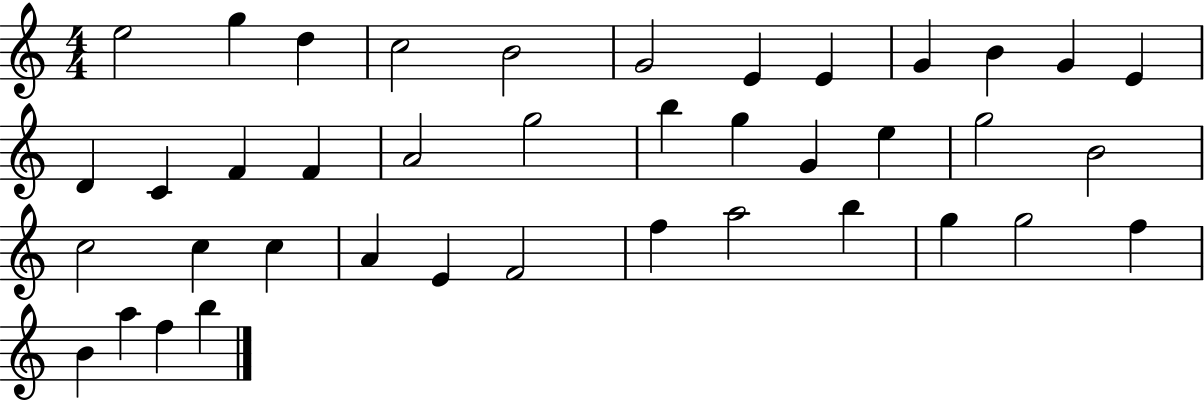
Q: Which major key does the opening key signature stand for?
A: C major